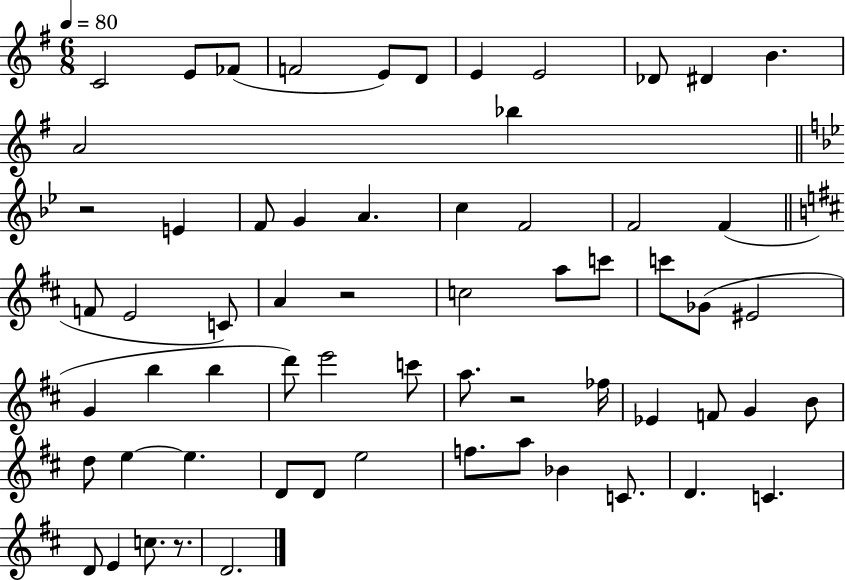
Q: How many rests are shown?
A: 4